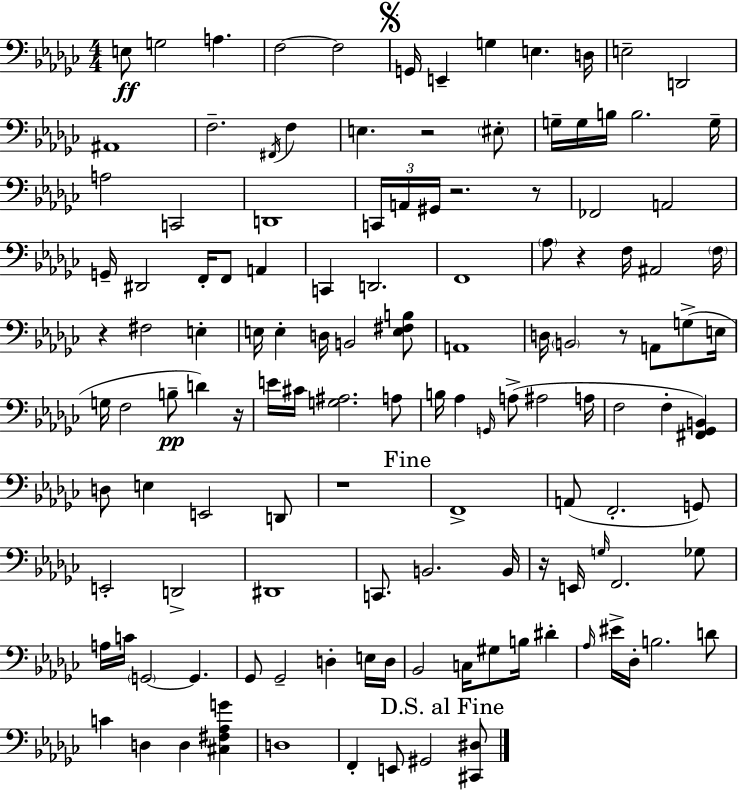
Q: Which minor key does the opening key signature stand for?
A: Eb minor